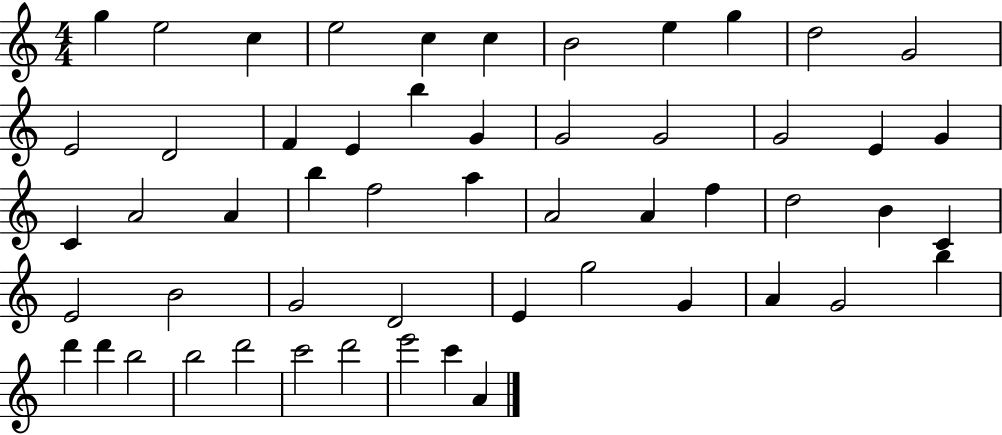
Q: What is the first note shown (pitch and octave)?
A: G5